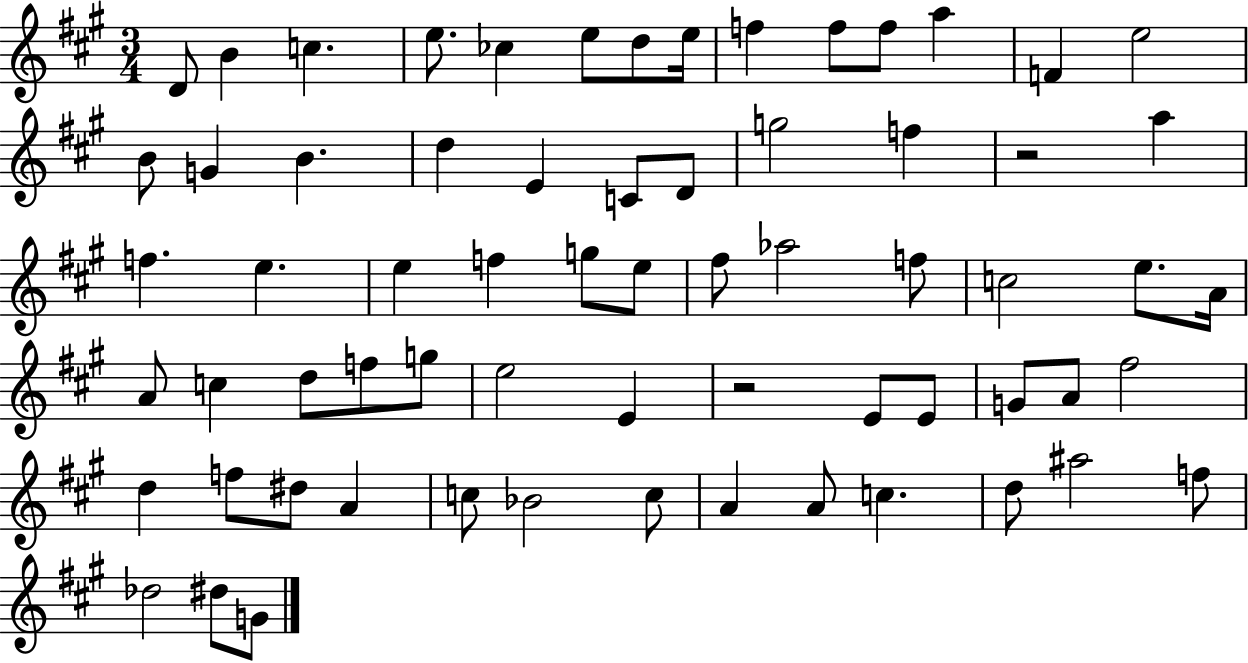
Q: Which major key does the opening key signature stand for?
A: A major